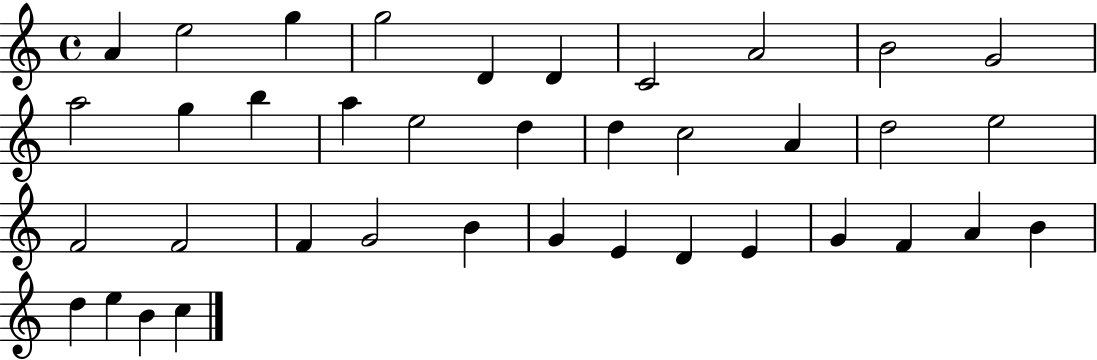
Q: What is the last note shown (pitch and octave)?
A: C5